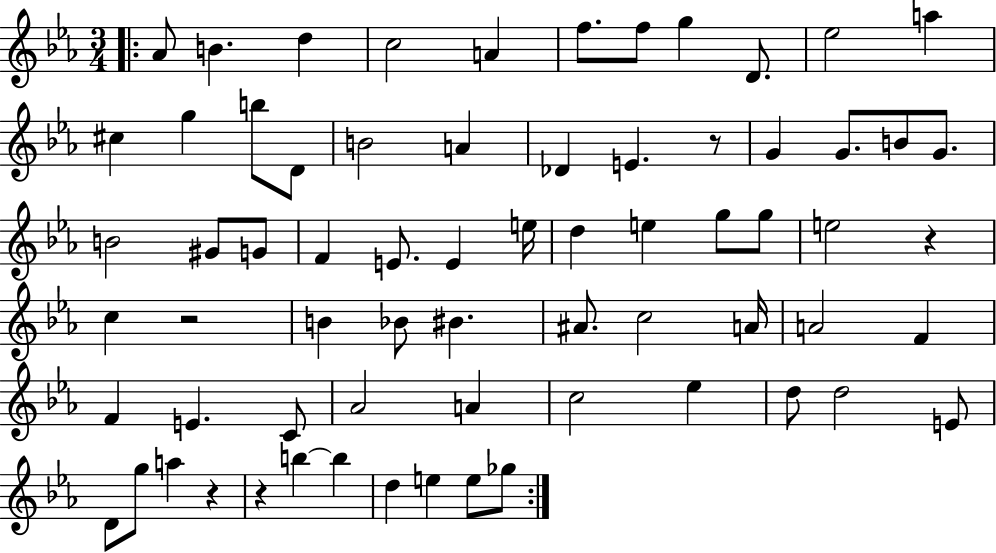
{
  \clef treble
  \numericTimeSignature
  \time 3/4
  \key ees \major
  \repeat volta 2 { \bar ".|:" aes'8 b'4. d''4 | c''2 a'4 | f''8. f''8 g''4 d'8. | ees''2 a''4 | \break cis''4 g''4 b''8 d'8 | b'2 a'4 | des'4 e'4. r8 | g'4 g'8. b'8 g'8. | \break b'2 gis'8 g'8 | f'4 e'8. e'4 e''16 | d''4 e''4 g''8 g''8 | e''2 r4 | \break c''4 r2 | b'4 bes'8 bis'4. | ais'8. c''2 a'16 | a'2 f'4 | \break f'4 e'4. c'8 | aes'2 a'4 | c''2 ees''4 | d''8 d''2 e'8 | \break d'8 g''8 a''4 r4 | r4 b''4~ b''4 | d''4 e''4 e''8 ges''8 | }
}